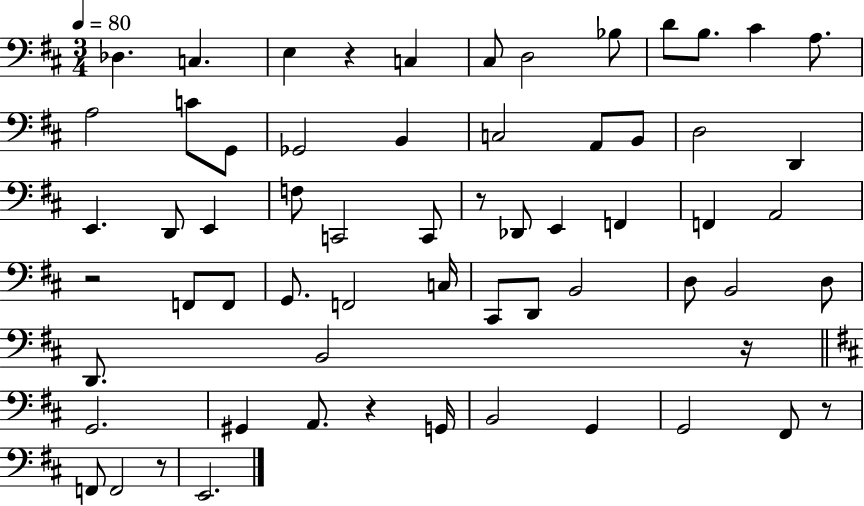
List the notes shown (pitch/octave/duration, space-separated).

Db3/q. C3/q. E3/q R/q C3/q C#3/e D3/h Bb3/e D4/e B3/e. C#4/q A3/e. A3/h C4/e G2/e Gb2/h B2/q C3/h A2/e B2/e D3/h D2/q E2/q. D2/e E2/q F3/e C2/h C2/e R/e Db2/e E2/q F2/q F2/q A2/h R/h F2/e F2/e G2/e. F2/h C3/s C#2/e D2/e B2/h D3/e B2/h D3/e D2/e. B2/h R/s G2/h. G#2/q A2/e. R/q G2/s B2/h G2/q G2/h F#2/e R/e F2/e F2/h R/e E2/h.